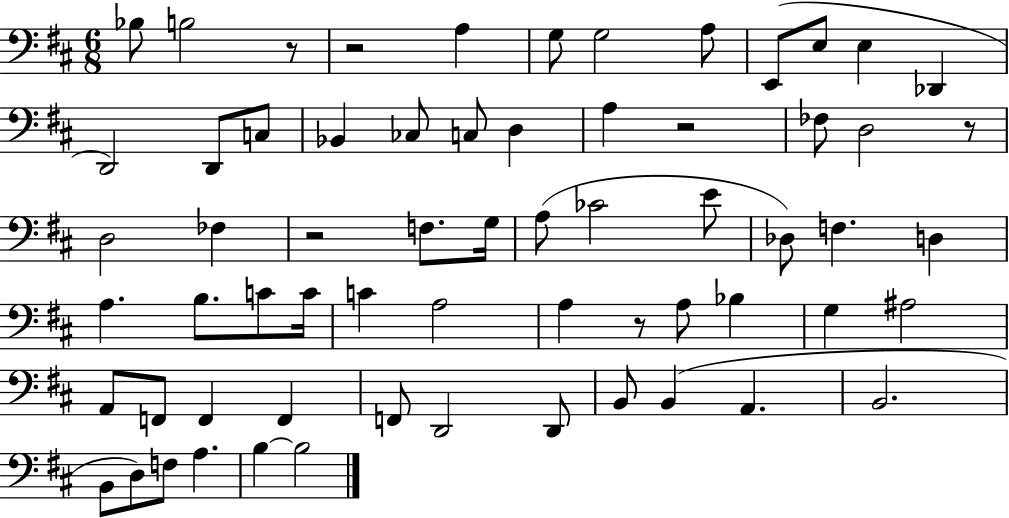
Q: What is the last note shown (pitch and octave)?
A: B3